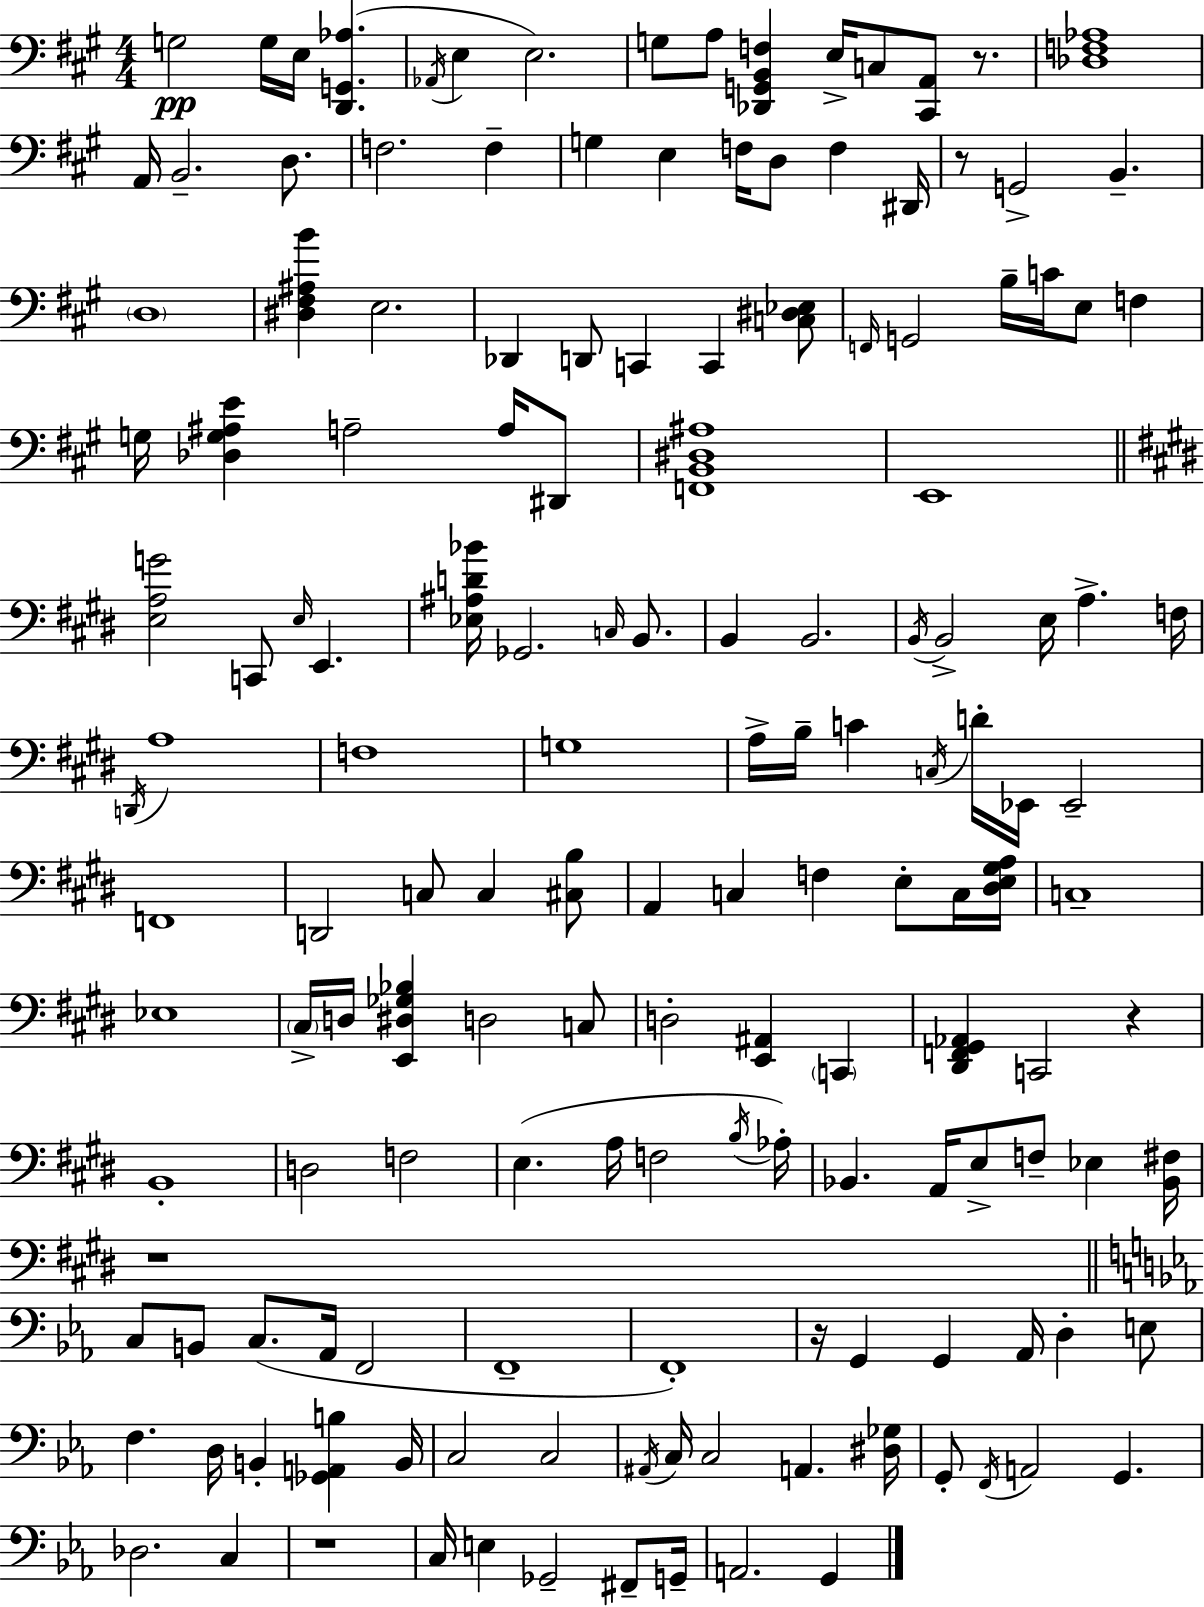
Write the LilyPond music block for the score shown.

{
  \clef bass
  \numericTimeSignature
  \time 4/4
  \key a \major
  g2\pp g16 e16 <d, g, aes>4.( | \acciaccatura { aes,16 } e4 e2.) | g8 a8 <des, g, b, f>4 e16-> c8 <cis, a,>8 r8. | <des f aes>1 | \break a,16 b,2.-- d8. | f2. f4-- | g4 e4 f16 d8 f4 dis,16 | r8 g,2-> b,4.-- | \break \parenthesize d1 | <dis fis ais b'>4 e2. | des,4 d,8 c,4 c,4 <c dis ees>8 | \grace { f,16 } g,2 b16-- c'16 e8 f4 | \break g16 <des g ais e'>4 a2-- a16 dis,8 | <f, b, dis ais>1 | e,1 | \bar "||" \break \key e \major <e a g'>2 c,8 \grace { e16 } e,4. | <ees ais d' bes'>16 ges,2. \grace { c16 } b,8. | b,4 b,2. | \acciaccatura { b,16 } b,2-> e16 a4.-> f16 | \break \acciaccatura { d,16 } a1 | f1 | g1 | a16-> b16-- c'4 \acciaccatura { c16 } d'16-. ees,16 ees,2-- | \break f,1 | d,2 c8 c4 <cis b>8 | a,4 c4 f4 e8-. c16 <dis e gis a>16 | c1-- | \break ees1 | \parenthesize cis16-> d16 <e, dis ges bes>4 d2 c8 | d2-. <e, ais,>4 \parenthesize c,4 | <dis, f, gis, aes,>4 c,2 r4 | \break b,1-. | d2 f2 | e4.( a16 f2 \acciaccatura { b16 }) aes16-. | bes,4. a,16 e8-> f8-- ees4 <bes, fis>16 | \break r1 | \bar "||" \break \key ees \major c8 b,8 c8.( aes,16 f,2 | f,1-- | f,1-.) | r16 g,4 g,4 aes,16 d4-. e8 | \break f4. d16 b,4-. <ges, a, b>4 b,16 | c2 c2 | \acciaccatura { ais,16 } c16 c2 a,4. <dis ges>16 | g,8-. \acciaccatura { f,16 } a,2 g,4. | \break des2. c4 | r1 | c16 e4 ges,2-- fis,8-- g,16-- | a,2. g,4 | \break \bar "|."
}